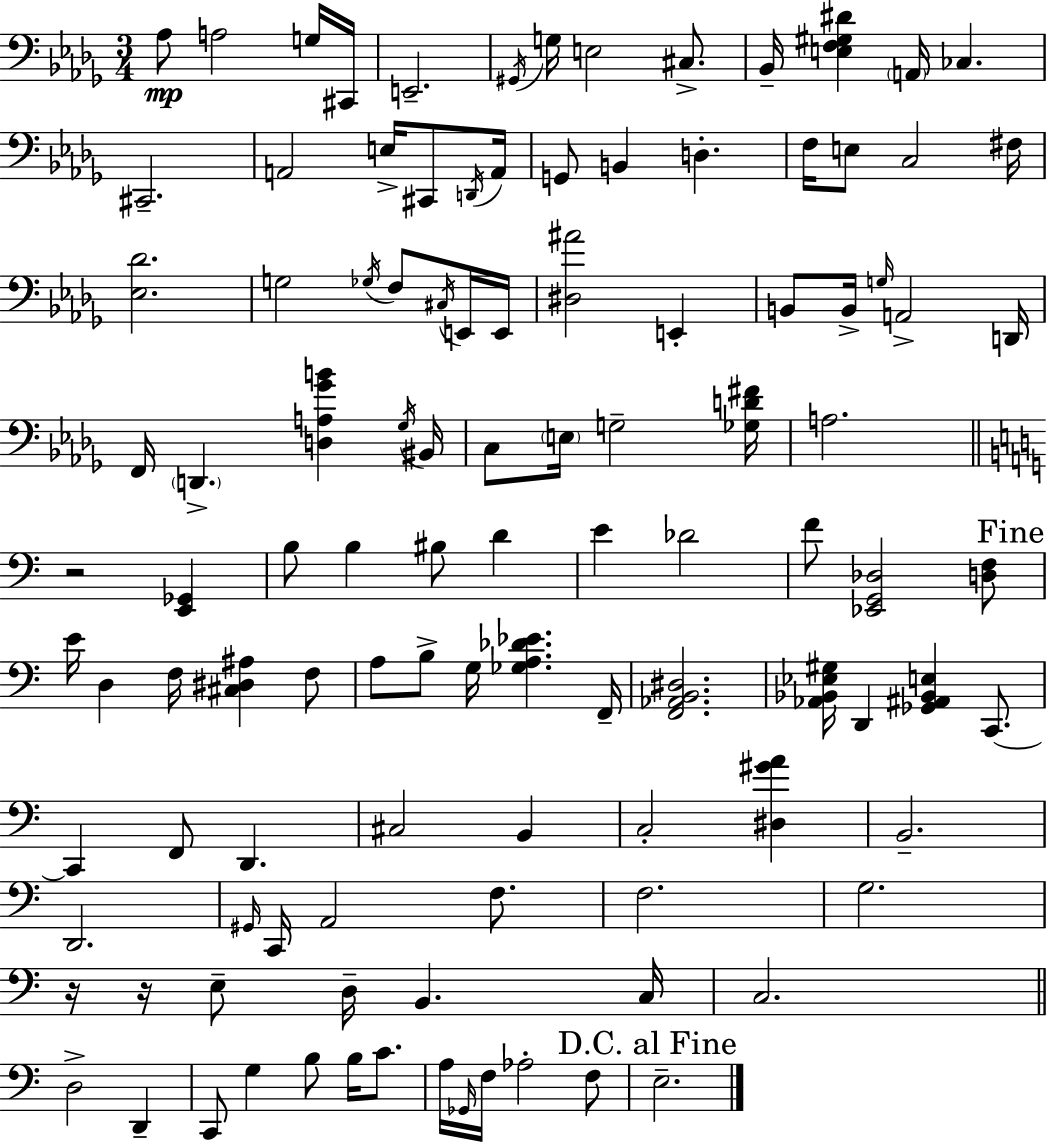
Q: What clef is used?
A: bass